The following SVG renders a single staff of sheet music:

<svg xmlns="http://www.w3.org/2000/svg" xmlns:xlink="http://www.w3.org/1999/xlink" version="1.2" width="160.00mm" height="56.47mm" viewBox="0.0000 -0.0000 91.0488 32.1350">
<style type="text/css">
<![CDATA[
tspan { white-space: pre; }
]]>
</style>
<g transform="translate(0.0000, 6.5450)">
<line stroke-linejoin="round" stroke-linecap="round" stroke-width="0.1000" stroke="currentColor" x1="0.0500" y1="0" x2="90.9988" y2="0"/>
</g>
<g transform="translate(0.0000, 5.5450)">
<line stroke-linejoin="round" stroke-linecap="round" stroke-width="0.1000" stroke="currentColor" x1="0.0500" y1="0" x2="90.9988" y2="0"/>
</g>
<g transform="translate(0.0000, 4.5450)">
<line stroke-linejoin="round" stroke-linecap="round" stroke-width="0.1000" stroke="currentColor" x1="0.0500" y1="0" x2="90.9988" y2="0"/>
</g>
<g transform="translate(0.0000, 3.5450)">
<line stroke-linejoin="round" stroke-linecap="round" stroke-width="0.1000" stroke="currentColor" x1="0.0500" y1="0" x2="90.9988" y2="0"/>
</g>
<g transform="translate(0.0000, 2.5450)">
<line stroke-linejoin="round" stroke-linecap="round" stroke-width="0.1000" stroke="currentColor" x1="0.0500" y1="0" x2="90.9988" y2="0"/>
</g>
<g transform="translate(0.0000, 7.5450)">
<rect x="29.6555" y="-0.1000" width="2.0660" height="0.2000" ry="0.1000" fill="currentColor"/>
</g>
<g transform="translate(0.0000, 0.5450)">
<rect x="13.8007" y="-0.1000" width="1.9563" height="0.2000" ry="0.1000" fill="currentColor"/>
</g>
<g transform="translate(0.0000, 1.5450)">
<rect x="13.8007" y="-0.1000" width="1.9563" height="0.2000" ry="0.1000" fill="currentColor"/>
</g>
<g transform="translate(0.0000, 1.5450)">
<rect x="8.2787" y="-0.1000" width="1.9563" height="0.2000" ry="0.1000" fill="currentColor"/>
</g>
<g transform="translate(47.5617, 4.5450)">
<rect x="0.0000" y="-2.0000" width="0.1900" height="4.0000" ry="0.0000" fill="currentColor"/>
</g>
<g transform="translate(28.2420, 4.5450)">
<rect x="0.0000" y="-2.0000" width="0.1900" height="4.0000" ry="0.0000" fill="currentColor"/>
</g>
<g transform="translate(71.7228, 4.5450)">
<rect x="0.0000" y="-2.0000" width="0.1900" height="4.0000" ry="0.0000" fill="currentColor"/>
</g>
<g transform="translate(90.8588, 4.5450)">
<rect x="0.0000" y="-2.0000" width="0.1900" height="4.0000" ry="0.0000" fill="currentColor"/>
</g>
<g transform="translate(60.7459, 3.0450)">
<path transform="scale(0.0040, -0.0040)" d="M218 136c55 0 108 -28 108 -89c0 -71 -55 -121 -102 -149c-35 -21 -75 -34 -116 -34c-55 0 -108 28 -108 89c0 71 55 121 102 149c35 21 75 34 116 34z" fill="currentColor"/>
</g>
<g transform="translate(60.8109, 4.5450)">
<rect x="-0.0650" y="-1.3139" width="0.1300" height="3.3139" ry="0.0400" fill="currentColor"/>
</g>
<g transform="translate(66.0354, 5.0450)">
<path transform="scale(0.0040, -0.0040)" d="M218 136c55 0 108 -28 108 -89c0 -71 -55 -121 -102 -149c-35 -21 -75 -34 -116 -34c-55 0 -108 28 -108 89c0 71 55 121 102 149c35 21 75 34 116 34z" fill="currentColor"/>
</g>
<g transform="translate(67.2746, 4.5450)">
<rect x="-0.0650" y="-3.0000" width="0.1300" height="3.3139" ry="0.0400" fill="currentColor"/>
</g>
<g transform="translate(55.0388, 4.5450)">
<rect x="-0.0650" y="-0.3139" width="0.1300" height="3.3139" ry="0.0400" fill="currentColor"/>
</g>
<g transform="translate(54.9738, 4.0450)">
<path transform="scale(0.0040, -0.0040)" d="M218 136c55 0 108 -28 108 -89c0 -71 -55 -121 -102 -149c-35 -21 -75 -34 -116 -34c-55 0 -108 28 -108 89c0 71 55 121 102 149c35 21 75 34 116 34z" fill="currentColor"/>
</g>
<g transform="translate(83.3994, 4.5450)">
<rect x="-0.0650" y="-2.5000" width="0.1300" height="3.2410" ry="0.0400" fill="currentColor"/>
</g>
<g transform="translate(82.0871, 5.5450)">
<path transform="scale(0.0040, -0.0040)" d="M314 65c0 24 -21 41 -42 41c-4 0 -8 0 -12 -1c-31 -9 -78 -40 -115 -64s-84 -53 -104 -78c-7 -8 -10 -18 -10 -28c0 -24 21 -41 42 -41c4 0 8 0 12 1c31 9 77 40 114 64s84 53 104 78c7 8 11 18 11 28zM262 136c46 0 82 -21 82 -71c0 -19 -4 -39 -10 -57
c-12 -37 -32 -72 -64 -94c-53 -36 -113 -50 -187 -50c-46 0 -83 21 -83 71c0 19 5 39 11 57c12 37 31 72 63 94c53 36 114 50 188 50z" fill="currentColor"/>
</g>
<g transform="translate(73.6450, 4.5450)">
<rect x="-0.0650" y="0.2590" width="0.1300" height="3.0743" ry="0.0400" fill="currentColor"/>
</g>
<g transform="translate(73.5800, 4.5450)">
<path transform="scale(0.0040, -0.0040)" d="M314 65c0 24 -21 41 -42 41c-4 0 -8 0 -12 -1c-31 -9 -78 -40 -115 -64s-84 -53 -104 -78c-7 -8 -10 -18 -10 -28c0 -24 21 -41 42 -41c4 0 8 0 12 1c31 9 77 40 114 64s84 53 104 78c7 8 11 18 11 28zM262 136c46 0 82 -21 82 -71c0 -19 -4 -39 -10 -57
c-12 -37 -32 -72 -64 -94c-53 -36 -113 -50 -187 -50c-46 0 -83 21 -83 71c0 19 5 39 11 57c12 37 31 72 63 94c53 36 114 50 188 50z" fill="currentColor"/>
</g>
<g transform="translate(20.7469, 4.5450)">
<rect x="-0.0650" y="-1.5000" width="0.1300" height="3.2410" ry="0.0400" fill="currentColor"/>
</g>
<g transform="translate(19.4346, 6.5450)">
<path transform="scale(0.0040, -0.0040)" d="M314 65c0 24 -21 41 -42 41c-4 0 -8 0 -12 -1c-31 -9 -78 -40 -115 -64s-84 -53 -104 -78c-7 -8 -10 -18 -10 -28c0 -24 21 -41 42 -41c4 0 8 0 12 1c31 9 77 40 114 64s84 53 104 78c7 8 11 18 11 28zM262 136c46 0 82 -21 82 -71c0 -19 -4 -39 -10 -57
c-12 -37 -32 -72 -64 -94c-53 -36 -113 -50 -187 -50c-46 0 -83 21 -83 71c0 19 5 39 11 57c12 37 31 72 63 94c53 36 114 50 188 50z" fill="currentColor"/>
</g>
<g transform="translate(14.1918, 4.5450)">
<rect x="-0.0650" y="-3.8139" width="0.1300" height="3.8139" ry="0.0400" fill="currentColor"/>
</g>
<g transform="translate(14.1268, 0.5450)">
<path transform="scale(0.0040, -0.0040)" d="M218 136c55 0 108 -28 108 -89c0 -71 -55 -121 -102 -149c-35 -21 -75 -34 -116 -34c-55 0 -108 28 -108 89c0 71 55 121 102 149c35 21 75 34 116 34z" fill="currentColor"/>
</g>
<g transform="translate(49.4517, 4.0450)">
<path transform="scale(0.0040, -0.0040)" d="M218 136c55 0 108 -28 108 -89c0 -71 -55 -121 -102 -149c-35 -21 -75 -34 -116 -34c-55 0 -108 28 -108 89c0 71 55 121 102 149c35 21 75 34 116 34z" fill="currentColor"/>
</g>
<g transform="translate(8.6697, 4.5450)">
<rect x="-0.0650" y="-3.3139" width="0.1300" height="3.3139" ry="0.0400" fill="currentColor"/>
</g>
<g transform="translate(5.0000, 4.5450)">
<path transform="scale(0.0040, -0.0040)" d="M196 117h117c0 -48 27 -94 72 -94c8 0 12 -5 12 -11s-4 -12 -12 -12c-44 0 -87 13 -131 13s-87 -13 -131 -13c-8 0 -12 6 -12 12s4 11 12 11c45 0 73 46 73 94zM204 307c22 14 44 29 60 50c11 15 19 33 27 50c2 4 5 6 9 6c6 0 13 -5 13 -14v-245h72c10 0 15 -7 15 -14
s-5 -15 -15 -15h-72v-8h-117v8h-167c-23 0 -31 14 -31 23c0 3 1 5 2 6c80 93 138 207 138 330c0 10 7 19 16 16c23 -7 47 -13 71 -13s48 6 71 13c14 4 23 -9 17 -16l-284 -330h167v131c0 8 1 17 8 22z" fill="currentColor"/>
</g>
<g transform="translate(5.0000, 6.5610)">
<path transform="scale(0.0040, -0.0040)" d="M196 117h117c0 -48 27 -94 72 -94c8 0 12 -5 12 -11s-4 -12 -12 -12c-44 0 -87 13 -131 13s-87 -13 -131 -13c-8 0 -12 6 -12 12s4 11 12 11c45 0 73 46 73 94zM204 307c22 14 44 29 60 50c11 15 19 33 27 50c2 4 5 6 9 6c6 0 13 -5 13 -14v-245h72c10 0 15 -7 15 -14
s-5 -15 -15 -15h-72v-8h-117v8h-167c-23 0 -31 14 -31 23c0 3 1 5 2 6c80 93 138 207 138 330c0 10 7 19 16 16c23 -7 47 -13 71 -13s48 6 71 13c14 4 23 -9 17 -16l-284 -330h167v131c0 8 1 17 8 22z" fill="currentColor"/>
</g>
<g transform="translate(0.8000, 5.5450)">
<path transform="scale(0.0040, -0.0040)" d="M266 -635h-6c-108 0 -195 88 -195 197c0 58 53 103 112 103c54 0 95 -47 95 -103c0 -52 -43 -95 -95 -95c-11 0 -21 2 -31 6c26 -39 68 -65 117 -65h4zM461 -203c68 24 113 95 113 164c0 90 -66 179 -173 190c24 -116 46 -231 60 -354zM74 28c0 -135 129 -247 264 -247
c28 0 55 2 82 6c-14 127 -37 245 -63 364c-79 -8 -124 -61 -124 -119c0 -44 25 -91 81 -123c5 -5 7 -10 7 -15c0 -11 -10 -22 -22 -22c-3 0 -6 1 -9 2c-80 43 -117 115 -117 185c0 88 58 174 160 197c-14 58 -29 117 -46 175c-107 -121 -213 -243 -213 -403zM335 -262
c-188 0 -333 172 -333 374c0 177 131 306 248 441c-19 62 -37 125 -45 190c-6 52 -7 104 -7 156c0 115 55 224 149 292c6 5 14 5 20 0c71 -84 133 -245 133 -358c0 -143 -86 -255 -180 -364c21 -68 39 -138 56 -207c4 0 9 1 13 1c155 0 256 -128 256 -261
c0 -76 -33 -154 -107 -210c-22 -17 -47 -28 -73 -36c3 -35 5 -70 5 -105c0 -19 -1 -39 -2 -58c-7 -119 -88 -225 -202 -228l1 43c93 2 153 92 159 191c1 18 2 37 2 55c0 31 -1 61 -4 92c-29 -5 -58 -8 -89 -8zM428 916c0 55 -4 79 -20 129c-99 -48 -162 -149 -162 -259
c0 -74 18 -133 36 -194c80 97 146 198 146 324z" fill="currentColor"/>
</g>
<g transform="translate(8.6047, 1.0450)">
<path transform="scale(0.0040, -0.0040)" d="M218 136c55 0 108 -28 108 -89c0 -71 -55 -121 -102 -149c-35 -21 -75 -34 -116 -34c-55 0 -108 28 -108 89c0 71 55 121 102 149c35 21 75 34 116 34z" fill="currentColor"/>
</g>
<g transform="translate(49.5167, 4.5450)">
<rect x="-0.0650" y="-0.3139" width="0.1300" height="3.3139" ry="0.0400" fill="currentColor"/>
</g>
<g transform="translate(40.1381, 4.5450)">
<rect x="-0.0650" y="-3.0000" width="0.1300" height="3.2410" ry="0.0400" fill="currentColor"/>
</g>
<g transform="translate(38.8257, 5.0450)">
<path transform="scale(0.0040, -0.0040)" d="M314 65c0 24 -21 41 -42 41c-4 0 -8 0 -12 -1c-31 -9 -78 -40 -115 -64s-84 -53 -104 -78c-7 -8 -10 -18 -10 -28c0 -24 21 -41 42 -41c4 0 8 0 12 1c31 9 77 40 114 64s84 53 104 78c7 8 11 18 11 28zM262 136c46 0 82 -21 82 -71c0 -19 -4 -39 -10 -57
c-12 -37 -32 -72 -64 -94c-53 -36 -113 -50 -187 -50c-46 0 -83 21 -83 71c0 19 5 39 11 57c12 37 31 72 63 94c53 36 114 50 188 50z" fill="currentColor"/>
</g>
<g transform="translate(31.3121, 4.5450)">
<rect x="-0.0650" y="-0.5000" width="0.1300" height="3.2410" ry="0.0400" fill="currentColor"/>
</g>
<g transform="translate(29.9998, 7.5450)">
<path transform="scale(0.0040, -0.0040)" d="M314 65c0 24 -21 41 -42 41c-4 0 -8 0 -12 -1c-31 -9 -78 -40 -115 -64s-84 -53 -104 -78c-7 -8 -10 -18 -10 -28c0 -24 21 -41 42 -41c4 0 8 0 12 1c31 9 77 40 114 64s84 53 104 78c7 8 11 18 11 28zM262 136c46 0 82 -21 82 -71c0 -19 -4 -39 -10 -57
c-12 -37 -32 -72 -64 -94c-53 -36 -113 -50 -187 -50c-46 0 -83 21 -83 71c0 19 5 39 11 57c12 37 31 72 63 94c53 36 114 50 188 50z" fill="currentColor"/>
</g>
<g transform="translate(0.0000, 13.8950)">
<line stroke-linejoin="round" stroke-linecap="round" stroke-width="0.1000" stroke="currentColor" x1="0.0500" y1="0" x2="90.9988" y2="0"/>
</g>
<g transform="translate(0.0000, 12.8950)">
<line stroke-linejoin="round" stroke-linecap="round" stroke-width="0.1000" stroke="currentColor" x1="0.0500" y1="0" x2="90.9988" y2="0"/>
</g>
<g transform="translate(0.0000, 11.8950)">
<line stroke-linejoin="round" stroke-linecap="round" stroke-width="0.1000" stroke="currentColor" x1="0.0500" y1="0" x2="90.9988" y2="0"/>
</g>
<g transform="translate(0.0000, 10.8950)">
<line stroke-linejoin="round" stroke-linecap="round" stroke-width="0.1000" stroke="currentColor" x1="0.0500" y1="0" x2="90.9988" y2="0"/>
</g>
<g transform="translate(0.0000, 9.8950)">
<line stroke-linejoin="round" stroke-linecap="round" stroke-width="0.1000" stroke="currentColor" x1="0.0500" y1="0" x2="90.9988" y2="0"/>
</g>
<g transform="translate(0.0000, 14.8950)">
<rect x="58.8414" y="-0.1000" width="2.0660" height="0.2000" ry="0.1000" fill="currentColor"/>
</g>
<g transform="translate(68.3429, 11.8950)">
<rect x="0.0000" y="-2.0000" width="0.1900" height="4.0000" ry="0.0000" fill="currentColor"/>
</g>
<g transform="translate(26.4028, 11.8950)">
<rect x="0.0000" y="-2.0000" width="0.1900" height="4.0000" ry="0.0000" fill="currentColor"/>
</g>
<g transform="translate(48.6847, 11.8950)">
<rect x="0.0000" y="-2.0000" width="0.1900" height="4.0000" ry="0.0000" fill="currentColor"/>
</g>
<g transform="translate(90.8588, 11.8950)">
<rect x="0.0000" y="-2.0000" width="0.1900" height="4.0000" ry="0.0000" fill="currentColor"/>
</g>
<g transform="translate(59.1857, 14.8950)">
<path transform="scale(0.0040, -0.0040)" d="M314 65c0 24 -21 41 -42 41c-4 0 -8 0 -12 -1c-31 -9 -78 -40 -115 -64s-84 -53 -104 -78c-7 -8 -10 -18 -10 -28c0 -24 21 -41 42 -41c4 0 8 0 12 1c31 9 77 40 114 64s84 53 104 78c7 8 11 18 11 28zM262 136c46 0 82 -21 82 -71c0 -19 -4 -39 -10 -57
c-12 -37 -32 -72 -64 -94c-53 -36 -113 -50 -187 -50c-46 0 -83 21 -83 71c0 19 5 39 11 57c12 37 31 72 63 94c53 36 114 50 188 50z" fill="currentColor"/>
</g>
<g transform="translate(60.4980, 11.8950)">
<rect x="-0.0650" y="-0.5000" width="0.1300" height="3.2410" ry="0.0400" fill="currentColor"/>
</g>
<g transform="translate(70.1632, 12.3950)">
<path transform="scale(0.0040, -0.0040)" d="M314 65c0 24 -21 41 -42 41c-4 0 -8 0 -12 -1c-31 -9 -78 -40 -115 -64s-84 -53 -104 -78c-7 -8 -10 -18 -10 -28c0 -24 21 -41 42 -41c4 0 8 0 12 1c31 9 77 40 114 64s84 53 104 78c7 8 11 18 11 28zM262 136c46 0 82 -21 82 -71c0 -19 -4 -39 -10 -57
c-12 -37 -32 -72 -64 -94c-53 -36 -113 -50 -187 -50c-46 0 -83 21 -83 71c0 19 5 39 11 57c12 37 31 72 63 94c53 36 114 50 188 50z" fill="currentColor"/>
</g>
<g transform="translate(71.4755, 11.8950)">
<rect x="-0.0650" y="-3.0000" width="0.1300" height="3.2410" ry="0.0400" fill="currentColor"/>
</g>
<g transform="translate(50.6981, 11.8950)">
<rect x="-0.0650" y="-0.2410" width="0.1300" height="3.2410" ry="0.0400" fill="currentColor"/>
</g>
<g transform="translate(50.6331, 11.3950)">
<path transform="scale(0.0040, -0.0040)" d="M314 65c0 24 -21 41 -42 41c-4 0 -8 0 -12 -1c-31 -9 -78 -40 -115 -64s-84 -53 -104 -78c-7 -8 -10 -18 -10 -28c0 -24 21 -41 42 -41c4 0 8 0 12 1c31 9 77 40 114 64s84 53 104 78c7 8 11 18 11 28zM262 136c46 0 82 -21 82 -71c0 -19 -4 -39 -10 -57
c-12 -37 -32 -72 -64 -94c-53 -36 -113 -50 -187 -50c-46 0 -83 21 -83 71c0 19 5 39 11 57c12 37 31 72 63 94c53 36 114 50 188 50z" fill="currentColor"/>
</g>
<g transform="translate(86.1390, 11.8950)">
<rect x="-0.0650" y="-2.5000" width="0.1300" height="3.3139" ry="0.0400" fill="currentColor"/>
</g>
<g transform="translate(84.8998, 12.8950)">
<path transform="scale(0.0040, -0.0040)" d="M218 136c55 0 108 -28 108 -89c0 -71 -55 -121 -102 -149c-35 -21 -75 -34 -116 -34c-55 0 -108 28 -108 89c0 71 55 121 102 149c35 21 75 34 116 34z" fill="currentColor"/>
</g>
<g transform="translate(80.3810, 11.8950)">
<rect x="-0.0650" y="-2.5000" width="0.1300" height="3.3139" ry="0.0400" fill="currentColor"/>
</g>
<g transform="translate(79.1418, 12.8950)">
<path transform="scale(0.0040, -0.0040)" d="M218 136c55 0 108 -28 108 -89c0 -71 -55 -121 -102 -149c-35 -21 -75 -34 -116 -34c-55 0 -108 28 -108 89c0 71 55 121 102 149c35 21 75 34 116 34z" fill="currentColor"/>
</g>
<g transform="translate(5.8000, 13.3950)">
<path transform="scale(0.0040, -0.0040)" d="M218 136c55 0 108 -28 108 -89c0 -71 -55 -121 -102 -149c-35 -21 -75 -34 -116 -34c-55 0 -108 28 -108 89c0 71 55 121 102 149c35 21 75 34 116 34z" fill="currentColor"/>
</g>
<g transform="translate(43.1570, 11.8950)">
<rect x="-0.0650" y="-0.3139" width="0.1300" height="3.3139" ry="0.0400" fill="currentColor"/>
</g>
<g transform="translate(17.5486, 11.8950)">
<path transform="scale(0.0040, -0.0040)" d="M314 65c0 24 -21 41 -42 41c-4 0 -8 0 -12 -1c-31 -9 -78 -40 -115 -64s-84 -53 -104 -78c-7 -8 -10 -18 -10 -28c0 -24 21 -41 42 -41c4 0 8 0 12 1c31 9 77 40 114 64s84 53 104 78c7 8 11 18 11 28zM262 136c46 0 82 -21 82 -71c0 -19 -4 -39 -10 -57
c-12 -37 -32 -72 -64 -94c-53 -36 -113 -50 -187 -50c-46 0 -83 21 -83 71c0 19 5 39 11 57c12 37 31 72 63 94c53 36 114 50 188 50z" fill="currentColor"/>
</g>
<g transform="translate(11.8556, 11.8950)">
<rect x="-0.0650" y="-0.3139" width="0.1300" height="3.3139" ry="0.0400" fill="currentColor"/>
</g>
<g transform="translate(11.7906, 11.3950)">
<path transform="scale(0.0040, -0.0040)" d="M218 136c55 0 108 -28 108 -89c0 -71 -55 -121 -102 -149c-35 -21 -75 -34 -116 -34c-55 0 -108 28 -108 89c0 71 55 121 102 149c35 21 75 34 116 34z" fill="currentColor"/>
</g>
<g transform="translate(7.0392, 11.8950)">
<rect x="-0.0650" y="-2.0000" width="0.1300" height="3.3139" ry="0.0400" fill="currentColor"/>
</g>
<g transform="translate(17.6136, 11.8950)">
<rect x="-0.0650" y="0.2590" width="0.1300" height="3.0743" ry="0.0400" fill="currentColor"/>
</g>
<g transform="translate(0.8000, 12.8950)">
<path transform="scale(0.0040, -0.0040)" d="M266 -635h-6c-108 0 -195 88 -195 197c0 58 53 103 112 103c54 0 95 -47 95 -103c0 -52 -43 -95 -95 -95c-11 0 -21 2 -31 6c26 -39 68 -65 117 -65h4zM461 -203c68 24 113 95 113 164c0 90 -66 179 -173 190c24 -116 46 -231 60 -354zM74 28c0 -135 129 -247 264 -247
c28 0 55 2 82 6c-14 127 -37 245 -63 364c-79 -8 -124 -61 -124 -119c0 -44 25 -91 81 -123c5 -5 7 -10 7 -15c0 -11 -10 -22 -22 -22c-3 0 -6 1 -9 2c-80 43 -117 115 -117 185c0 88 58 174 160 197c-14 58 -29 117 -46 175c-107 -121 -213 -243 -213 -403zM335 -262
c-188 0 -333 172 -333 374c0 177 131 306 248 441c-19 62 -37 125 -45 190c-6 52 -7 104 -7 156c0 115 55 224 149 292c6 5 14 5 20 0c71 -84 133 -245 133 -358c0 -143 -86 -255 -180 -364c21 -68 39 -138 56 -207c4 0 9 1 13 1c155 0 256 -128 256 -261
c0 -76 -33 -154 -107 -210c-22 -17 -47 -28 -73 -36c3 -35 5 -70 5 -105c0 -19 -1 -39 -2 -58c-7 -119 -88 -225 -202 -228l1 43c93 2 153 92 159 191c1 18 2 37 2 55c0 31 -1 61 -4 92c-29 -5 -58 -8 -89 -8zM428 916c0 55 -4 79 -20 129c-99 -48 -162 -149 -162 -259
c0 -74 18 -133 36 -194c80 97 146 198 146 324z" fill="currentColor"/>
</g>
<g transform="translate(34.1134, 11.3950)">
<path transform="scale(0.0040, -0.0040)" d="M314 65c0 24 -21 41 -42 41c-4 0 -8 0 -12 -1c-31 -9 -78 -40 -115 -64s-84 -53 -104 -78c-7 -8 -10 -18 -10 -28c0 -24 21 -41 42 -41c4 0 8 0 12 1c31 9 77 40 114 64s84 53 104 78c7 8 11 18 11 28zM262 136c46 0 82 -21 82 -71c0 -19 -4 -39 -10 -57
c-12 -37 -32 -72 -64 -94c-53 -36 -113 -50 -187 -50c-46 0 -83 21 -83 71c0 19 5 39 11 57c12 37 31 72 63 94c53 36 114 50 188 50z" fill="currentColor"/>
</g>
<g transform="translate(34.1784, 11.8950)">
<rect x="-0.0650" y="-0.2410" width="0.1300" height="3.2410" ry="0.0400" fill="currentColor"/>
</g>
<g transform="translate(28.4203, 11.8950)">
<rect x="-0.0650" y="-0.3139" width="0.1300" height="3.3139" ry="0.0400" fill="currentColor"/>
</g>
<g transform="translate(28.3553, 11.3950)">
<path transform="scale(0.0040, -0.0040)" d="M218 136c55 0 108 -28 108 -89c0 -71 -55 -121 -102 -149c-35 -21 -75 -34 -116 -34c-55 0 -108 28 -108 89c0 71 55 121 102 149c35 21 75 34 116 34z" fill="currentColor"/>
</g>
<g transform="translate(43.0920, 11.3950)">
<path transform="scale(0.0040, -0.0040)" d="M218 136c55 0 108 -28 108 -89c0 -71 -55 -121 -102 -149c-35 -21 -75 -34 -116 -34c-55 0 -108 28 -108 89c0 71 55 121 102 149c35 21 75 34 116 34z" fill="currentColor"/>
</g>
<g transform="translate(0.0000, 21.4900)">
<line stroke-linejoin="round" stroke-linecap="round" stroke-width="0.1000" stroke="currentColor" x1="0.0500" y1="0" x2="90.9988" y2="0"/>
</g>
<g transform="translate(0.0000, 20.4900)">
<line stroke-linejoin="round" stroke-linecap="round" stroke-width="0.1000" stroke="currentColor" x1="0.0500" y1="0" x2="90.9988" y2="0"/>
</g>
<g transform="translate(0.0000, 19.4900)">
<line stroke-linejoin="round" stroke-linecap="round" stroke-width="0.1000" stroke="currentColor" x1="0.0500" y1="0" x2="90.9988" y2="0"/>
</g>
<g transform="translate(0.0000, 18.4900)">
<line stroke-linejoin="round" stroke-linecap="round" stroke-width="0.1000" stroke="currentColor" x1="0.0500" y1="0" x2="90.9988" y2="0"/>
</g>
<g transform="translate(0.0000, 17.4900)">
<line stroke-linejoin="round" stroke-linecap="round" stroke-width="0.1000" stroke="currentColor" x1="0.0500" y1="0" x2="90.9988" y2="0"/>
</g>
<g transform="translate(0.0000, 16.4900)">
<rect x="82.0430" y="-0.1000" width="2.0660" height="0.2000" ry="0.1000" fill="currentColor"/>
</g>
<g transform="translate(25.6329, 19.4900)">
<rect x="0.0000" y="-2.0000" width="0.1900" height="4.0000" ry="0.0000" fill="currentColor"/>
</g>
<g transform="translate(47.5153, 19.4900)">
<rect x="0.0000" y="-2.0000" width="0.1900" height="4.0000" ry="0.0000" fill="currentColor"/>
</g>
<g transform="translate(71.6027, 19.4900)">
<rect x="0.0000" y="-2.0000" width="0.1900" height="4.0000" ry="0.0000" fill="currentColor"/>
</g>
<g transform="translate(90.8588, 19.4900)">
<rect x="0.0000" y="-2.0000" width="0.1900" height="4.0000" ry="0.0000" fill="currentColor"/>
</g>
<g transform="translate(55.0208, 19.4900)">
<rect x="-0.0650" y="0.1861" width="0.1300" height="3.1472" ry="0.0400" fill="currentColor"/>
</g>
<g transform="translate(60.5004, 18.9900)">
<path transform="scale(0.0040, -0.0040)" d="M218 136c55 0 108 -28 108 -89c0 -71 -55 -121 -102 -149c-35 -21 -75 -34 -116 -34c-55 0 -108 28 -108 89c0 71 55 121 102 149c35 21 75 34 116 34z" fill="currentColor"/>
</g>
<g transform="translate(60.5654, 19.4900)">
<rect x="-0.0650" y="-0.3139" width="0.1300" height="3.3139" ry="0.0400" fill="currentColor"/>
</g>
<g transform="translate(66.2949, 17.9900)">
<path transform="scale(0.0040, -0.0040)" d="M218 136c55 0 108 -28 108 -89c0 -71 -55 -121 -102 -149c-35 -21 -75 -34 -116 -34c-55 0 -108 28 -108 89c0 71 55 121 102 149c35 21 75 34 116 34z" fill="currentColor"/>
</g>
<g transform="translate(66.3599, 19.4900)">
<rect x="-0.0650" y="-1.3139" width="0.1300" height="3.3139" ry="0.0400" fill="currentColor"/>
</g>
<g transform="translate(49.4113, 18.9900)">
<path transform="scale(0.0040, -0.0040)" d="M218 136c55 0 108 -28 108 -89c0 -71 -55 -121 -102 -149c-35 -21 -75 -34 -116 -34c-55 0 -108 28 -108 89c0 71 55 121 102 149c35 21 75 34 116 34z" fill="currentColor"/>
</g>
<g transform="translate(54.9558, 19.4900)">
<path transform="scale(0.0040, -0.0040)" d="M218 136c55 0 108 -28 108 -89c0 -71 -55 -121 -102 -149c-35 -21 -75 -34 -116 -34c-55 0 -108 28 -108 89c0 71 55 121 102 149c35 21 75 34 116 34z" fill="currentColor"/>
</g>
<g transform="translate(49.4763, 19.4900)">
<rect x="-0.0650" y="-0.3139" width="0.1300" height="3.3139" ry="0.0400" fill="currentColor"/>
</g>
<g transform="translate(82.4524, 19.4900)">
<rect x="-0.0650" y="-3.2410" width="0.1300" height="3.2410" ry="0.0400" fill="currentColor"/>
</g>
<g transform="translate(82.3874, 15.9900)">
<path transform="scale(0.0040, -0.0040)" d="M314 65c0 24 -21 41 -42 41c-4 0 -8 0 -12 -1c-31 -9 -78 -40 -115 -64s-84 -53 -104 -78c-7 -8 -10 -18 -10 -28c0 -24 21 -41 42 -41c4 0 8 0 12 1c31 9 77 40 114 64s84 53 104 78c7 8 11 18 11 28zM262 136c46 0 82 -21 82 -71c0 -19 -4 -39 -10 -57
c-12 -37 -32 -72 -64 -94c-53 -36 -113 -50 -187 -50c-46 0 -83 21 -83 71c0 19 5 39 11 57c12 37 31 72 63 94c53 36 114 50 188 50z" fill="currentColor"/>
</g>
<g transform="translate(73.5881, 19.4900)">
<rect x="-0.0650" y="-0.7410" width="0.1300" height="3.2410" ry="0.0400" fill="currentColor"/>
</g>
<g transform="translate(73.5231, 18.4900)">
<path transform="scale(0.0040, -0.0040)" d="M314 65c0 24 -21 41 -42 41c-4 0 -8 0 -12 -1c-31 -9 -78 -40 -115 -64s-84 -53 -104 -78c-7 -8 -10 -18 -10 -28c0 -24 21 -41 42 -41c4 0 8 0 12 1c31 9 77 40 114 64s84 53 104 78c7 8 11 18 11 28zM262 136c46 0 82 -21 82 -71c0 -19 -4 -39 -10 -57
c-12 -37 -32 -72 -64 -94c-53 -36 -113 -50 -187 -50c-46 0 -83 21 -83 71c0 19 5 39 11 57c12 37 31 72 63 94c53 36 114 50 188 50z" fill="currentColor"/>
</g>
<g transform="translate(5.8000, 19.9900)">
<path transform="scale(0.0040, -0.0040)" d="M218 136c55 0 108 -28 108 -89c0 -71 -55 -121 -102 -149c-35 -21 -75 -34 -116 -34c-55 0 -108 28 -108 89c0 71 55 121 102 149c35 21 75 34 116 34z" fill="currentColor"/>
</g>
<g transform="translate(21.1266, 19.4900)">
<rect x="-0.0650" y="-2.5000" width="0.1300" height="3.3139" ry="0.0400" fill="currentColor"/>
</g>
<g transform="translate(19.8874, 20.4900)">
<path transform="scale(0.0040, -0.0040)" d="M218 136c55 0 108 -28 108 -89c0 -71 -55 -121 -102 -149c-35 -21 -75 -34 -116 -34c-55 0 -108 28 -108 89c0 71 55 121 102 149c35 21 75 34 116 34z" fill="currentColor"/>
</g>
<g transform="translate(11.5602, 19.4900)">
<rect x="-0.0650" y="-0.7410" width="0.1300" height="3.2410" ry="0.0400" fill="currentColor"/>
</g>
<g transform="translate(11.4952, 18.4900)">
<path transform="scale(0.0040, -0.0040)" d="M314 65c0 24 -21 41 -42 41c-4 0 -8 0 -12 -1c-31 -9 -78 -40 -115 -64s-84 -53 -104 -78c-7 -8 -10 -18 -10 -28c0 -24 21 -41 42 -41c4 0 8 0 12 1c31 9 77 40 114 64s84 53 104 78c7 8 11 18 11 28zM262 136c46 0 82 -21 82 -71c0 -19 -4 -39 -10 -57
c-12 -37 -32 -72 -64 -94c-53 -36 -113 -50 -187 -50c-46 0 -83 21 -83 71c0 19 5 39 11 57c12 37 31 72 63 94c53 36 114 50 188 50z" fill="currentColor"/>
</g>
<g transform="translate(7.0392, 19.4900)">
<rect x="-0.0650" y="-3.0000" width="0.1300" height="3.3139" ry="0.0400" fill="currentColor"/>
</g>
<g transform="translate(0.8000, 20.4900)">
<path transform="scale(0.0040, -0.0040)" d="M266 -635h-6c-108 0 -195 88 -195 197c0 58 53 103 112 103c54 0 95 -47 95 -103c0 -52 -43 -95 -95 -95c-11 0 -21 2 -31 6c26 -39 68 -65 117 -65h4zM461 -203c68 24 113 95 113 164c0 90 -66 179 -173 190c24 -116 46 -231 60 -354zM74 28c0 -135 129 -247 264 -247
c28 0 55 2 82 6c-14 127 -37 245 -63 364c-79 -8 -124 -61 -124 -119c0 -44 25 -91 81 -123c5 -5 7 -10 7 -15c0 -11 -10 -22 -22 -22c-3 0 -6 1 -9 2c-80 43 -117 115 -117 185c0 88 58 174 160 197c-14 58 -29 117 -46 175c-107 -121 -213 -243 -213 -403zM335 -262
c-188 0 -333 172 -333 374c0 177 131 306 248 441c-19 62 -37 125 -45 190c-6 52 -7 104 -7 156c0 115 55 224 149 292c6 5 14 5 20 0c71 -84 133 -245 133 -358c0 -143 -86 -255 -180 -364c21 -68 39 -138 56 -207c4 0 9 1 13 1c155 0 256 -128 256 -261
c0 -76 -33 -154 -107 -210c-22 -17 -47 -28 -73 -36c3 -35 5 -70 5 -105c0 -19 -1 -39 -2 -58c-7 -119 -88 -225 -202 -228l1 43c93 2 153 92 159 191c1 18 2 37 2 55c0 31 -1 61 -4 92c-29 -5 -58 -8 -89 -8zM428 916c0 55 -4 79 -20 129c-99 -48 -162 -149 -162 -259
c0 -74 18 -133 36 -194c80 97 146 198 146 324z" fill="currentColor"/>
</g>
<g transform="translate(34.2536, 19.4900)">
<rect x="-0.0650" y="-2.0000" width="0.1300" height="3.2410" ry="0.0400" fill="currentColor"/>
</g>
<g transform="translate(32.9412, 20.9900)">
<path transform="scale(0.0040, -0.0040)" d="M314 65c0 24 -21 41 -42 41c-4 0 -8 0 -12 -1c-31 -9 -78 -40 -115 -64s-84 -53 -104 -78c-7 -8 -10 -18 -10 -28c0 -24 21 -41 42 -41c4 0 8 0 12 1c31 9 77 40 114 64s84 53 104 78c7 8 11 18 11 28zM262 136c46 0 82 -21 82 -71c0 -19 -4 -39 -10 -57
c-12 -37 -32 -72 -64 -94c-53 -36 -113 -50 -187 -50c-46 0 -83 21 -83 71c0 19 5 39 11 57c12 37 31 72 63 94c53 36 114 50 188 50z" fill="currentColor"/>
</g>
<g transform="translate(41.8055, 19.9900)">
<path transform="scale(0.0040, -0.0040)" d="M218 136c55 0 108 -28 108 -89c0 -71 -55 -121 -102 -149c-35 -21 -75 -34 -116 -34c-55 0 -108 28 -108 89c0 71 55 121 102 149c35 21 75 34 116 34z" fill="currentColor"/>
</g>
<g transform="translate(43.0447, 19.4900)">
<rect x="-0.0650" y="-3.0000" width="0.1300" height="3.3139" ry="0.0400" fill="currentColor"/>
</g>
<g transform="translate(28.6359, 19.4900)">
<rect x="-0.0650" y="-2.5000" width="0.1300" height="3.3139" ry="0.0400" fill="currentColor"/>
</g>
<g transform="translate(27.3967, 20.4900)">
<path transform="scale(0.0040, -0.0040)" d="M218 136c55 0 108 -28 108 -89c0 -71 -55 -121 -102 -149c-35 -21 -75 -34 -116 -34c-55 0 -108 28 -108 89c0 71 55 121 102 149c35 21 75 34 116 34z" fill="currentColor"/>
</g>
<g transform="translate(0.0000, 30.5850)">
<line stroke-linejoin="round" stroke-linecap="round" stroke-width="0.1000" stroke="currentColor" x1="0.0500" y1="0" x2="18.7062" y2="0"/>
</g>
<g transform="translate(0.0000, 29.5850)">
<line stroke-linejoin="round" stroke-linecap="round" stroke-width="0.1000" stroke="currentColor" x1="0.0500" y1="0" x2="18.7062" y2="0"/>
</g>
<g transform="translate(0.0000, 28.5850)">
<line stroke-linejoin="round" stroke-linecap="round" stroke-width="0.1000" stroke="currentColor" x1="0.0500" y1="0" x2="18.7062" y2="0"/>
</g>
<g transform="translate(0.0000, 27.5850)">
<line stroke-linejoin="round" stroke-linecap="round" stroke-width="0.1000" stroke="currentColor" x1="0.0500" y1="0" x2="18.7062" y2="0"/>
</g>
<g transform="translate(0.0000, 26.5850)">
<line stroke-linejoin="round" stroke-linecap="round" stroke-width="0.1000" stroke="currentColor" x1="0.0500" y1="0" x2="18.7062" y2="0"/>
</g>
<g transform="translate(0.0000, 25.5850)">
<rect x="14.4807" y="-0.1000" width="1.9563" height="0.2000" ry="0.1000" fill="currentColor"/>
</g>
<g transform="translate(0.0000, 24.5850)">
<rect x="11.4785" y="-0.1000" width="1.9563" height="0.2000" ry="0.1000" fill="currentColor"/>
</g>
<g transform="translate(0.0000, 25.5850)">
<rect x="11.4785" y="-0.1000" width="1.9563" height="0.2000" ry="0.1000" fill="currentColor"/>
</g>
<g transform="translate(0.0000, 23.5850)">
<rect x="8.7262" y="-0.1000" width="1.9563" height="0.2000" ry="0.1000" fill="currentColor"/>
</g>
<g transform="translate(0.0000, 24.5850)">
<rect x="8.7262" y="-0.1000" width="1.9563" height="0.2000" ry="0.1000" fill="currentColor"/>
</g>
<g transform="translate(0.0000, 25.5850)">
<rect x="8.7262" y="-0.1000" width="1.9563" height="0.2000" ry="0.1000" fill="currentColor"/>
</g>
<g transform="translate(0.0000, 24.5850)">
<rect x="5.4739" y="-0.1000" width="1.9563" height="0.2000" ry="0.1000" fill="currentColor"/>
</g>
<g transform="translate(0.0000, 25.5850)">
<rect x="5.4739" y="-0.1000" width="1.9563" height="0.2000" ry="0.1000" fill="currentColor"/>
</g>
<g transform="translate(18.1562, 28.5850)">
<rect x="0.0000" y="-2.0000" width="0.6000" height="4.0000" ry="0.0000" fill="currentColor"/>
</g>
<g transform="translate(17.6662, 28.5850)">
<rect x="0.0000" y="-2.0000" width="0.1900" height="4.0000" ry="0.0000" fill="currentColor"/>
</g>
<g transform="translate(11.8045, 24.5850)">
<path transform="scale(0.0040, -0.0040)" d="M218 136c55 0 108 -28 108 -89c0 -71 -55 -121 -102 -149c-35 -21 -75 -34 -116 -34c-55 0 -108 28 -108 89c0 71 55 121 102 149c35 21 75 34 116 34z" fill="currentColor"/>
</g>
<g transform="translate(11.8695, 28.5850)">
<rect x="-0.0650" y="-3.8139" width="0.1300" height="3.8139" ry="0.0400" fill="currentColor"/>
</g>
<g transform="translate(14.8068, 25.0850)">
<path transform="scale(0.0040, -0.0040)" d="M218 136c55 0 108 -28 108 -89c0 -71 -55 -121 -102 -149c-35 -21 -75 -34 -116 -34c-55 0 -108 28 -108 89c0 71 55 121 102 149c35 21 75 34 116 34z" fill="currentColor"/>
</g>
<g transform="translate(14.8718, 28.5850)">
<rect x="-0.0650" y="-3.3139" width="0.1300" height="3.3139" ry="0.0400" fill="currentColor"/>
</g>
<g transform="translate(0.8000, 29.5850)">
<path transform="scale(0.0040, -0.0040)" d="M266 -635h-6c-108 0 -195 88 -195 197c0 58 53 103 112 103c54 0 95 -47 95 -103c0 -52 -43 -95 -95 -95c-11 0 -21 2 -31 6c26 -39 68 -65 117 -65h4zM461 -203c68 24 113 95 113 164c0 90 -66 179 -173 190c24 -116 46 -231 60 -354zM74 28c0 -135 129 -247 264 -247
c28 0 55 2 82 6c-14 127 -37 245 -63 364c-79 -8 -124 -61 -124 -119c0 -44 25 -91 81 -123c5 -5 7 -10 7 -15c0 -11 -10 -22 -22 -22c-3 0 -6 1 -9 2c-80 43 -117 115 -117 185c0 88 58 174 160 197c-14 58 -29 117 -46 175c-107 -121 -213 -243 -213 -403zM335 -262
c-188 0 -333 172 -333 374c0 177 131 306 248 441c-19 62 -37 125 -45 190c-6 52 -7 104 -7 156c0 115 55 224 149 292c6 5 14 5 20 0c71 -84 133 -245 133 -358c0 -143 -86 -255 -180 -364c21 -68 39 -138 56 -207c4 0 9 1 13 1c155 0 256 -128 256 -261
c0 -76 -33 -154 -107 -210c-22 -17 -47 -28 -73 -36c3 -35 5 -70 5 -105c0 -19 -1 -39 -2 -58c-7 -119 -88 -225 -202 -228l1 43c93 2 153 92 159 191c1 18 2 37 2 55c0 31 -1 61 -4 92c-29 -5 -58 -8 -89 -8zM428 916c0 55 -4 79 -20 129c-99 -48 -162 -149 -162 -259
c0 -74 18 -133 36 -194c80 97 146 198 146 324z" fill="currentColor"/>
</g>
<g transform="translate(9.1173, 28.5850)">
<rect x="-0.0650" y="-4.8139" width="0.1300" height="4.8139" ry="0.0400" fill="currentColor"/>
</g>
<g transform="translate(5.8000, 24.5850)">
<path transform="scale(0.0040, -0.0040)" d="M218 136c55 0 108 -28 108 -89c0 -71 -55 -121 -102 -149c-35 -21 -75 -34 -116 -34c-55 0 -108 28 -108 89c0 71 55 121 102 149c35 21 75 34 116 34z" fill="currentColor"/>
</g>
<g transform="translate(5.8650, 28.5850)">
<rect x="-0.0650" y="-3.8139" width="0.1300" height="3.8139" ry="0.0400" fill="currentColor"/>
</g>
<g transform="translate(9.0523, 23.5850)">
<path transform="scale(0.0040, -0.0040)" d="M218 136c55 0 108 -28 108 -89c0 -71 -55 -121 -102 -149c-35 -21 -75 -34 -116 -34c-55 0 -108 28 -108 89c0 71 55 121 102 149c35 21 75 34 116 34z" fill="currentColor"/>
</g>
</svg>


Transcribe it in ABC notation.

X:1
T:
M:4/4
L:1/8
K:C
b2 c'2 E4 | C4 A4 | c2 c2 e2 A2 | B4 G4 |
F2 c2 B4 | c2 c4 c2 | c4 C4 | A4 G2 G2 |
A2 d4 G2 | G2 F4 A2 | c2 B2 c2 e2 | d4 b4 |
c'2 e'2 c'2 b2 |]